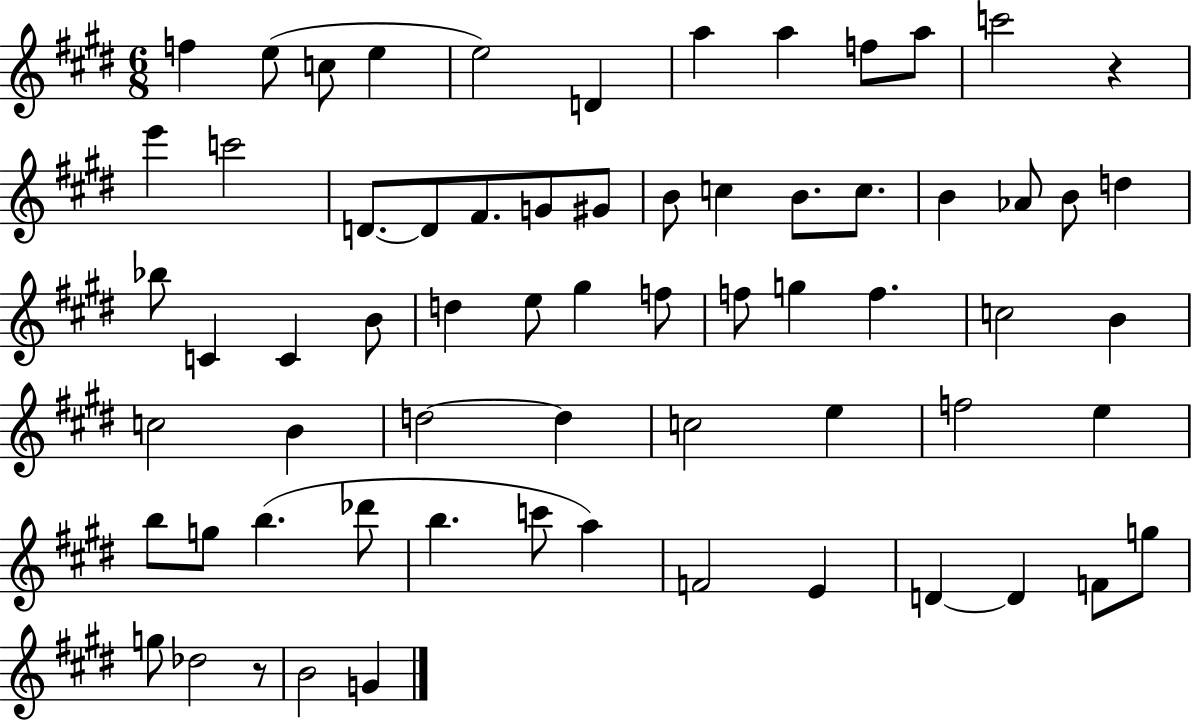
X:1
T:
M:6/8
L:1/8
K:E
=f2 (e =c e2 | e4) =D2 | a2 a2 =f a | =c'4 z2 |
e'2 =c'4 | =D3/2- =D F3/2 =G ^G | B =c2 B3/2 =c3/2 | B2 _A B =d2 |
_b =C2 =C2 =B | =d2 e g2 =f | =f =g2 =f3 | =c4 B2 |
=c4 B2 | =d4- =d2 | =c4 e2 | =f4 e2 |
b =g (b3 _d' | b3 =c' a2) | =F4 E2 | =D2- =D2 =F =g |
=g _d4 z | B4 =G2 |]